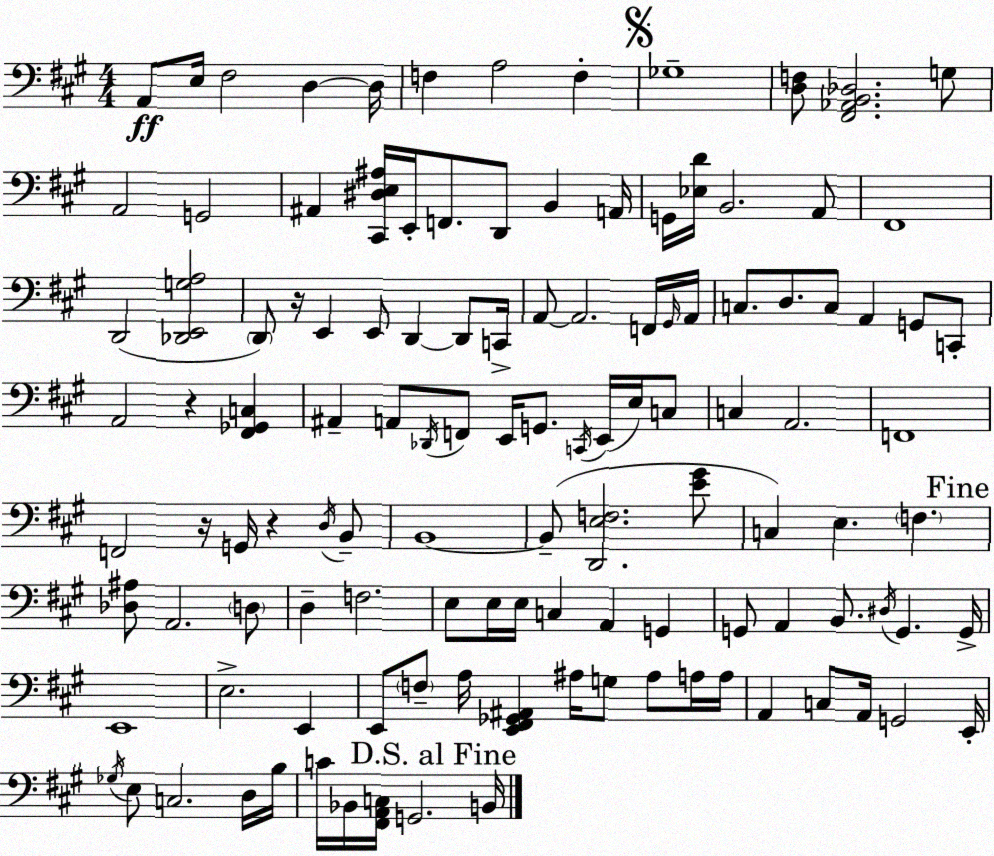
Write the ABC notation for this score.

X:1
T:
M:4/4
L:1/8
K:A clef=bass
!ff!A,, E,/2 F,4 D,2- D,/2 | =F,2 A,4 .=F,2 !segno!| !tenuto!_G,8 | [D,=F,] [^F,,_A,,B,,_D,]6 =G, |
A,,4 =G,,4 | ^A,,2 [C,,^D,E,^A,]/2 .E,,/2 =F,,3/2 =D,, B,,2 =A,,/2 | =G,,/2 [_E,D]/2 B,,6 A,, | F,,8 |
(D,,4 [_D,,E,,=G,A,]4 | D,,) z/2 E,,2 E,, D,,2- D,, !accent!=C,,/2 | A,,- A,,6 =F,,/2 {G,,/2} A,,/2 | =C,3/2 D,3/2 =C, A,,2 =G,, .=C,, |
A,,4 z2 [F,,_G,,=C,]2 | !tenuto!^A,,2 =A,, {/_D,,/2} =F,, E,,/2 =G,,3/2 {/=C,,/2} (E,,/2 E,/2) =C, | =C,2 A,,6 | =F,,8 |
=F,,4 z/2 =G,,/2 z2 {/D,/2} !tenuto!B,, | B,,8- | (!tenuto!B,, [D,,E,=F,]6 [EG] | =C,2) E,3 =F,3 "^Fine"|
[_D,^A,] =A,,6 =D, | !tenuto!D,2 =F,6 | E, E,/2 E,/2 =C,2 A,,2 =G,,2 | =G,, A,,2 B,,3/2 {/^D,/2} =G,,3 !accent!=G,,/2 |
E,,8 | !accent!E,6 E,,2 | E,, !tenuto!=F, A,/2 [E,,^F,,_G,,^A,,]2 ^A,/2 =G, ^A, =A,/2 =A,/2 | A,,2 =C, A,,/2 =G,,4 .E,,/2 |
{/_G,/2} E, =C,6 D,/2 B,/2 | =C/2 _B,,/2 [F,,A,,=C,]/2 =G,,6 =B,,/2 "^D.S. al Fine"|]